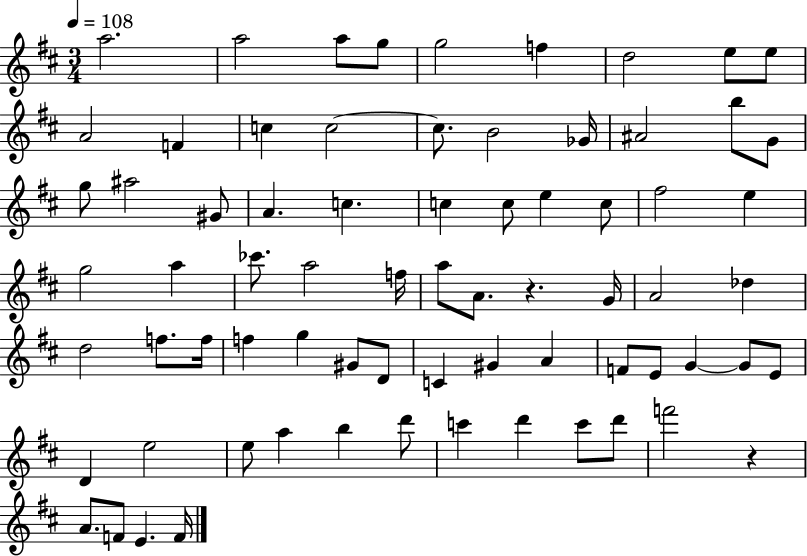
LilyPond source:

{
  \clef treble
  \numericTimeSignature
  \time 3/4
  \key d \major
  \tempo 4 = 108
  a''2. | a''2 a''8 g''8 | g''2 f''4 | d''2 e''8 e''8 | \break a'2 f'4 | c''4 c''2~ | c''8. b'2 ges'16 | ais'2 b''8 g'8 | \break g''8 ais''2 gis'8 | a'4. c''4. | c''4 c''8 e''4 c''8 | fis''2 e''4 | \break g''2 a''4 | ces'''8. a''2 f''16 | a''8 a'8. r4. g'16 | a'2 des''4 | \break d''2 f''8. f''16 | f''4 g''4 gis'8 d'8 | c'4 gis'4 a'4 | f'8 e'8 g'4~ g'8 e'8 | \break d'4 e''2 | e''8 a''4 b''4 d'''8 | c'''4 d'''4 c'''8 d'''8 | f'''2 r4 | \break a'8. f'8 e'4. f'16 | \bar "|."
}